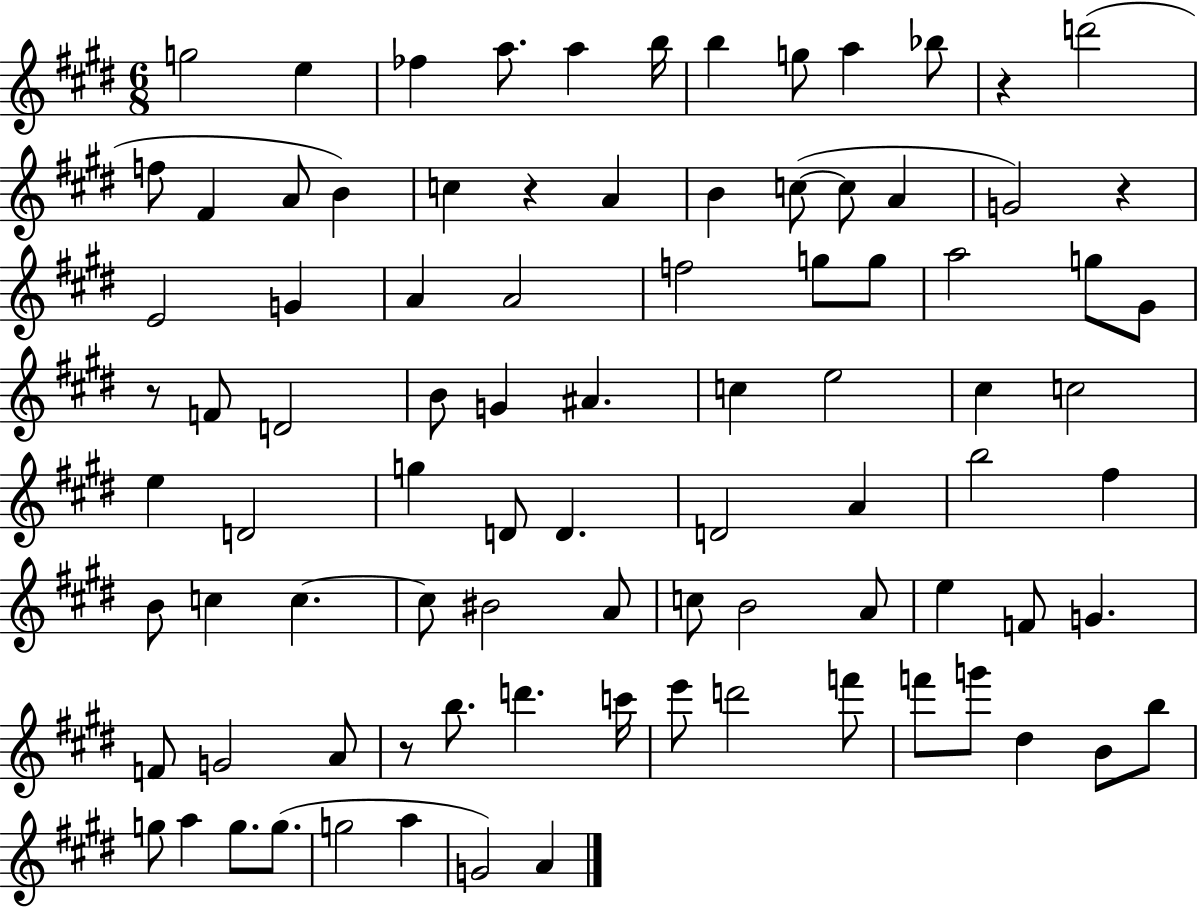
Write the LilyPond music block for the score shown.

{
  \clef treble
  \numericTimeSignature
  \time 6/8
  \key e \major
  g''2 e''4 | fes''4 a''8. a''4 b''16 | b''4 g''8 a''4 bes''8 | r4 d'''2( | \break f''8 fis'4 a'8 b'4) | c''4 r4 a'4 | b'4 c''8~( c''8 a'4 | g'2) r4 | \break e'2 g'4 | a'4 a'2 | f''2 g''8 g''8 | a''2 g''8 gis'8 | \break r8 f'8 d'2 | b'8 g'4 ais'4. | c''4 e''2 | cis''4 c''2 | \break e''4 d'2 | g''4 d'8 d'4. | d'2 a'4 | b''2 fis''4 | \break b'8 c''4 c''4.~ | c''8 bis'2 a'8 | c''8 b'2 a'8 | e''4 f'8 g'4. | \break f'8 g'2 a'8 | r8 b''8. d'''4. c'''16 | e'''8 d'''2 f'''8 | f'''8 g'''8 dis''4 b'8 b''8 | \break g''8 a''4 g''8. g''8.( | g''2 a''4 | g'2) a'4 | \bar "|."
}